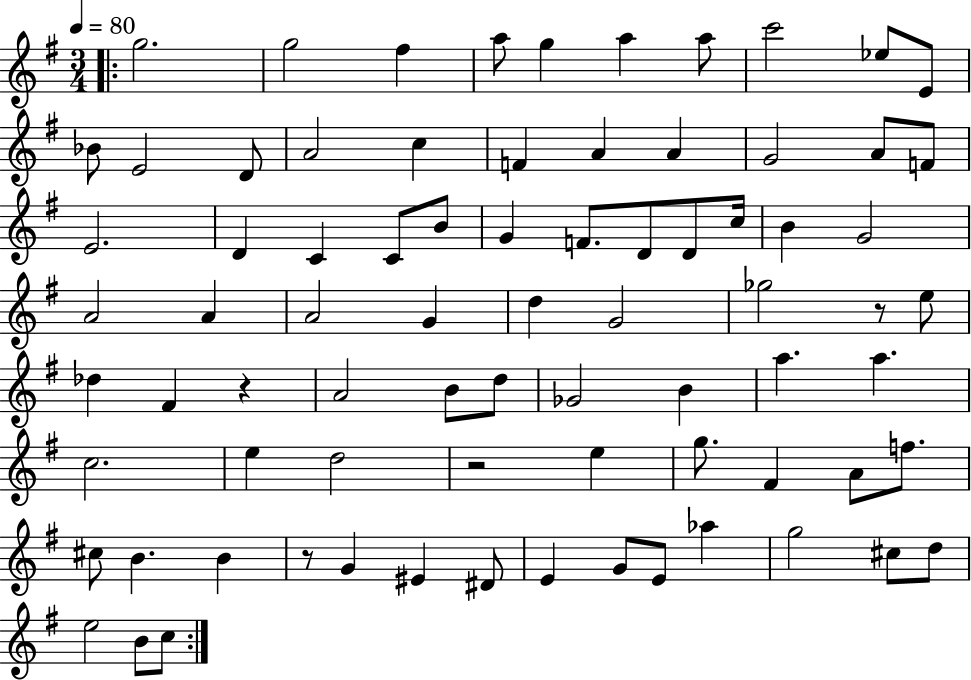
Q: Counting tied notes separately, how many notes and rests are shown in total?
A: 78